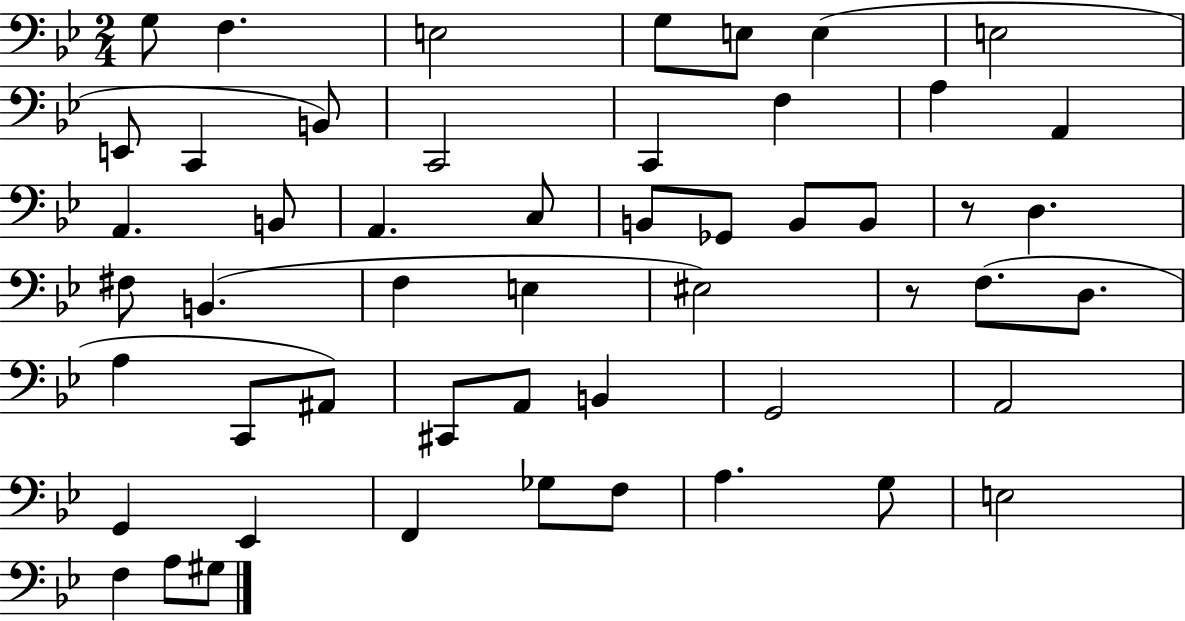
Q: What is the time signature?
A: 2/4